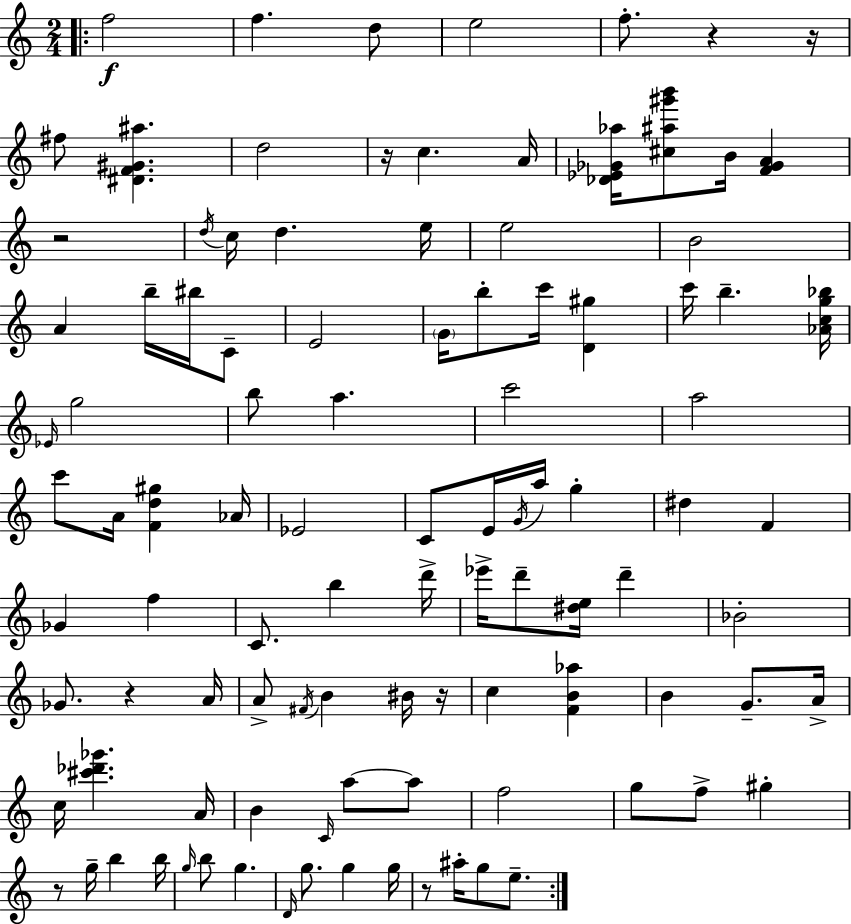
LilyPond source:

{
  \clef treble
  \numericTimeSignature
  \time 2/4
  \key c \major
  \repeat volta 2 { \bar ".|:" f''2\f | f''4. d''8 | e''2 | f''8.-. r4 r16 | \break fis''8 <dis' f' gis' ais''>4. | d''2 | r16 c''4. a'16 | <des' ees' ges' aes''>16 <cis'' ais'' gis''' b'''>8 b'16 <f' ges' a'>4 | \break r2 | \acciaccatura { d''16 } c''16 d''4. e''16 | e''2 | b'2 | \break a'4 b''16-- bis''16 c'8-- | e'2 | \parenthesize g'16 b''8-. c'''16 <d' gis''>4 | c'''16 b''4.-- <aes' c'' g'' bes''>16 | \break \grace { ees'16 } g''2 | b''8 a''4. | c'''2 | a''2 | \break c'''8 a'16 <f' d'' gis''>4 aes'16 | ees'2 | c'8 e'16 \acciaccatura { g'16 } a''16 g''4-. | dis''4 f'4 | \break ges'4 f''4 | c'8. b''4 d'''16-> | ees'''16-> d'''8-- <dis'' e''>16 d'''4-- | bes'2-. | \break ges'8. r4 a'16 | a'8-> \acciaccatura { fis'16 } b'4 bis'16 r16 | c''4 <f' b' aes''>4 | b'4 g'8.-- a'16-> | \break c''16 <cis''' des''' ges'''>4. a'16 | b'4 \grace { c'16 } a''8~ a''8 | f''2 | g''8 f''8-> gis''4-. | \break r8 g''16-- b''4 b''16 | \grace { g''16 } b''8 g''4. | \grace { d'16 } g''8. g''4 g''16 | r8 ais''16-. g''8 e''8.-- | \break }
}